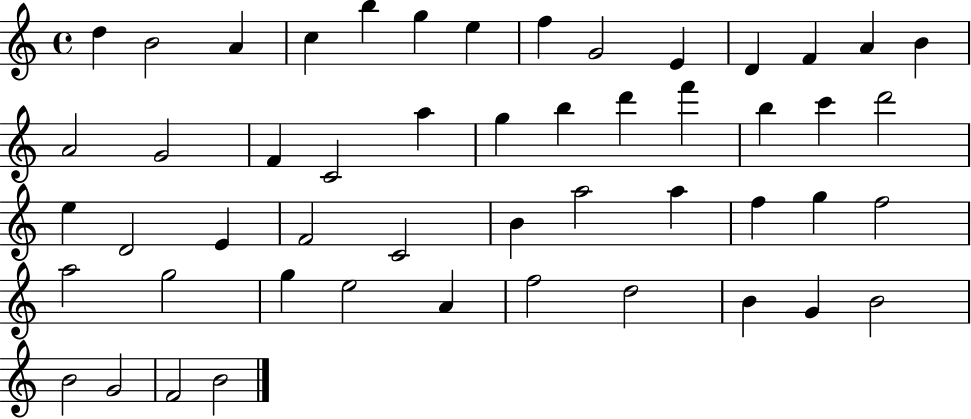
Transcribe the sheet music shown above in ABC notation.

X:1
T:
M:C
L:1/8
K:C
d2 B4 A2 | c2 b2 g2 e2 | f2 G4 E2 | D2 F2 A2 B2 |
A4 G4 | F2 C4 a2 | g2 b2 d'2 f'2 | b2 c'2 d'4 |
e2 D4 E2 | F4 C4 | B2 a4 a2 | f2 g2 f4 |
a4 g4 | g2 e4 A2 | f4 d4 | B2 G2 B4 |
B4 G4 | F4 B4 |]